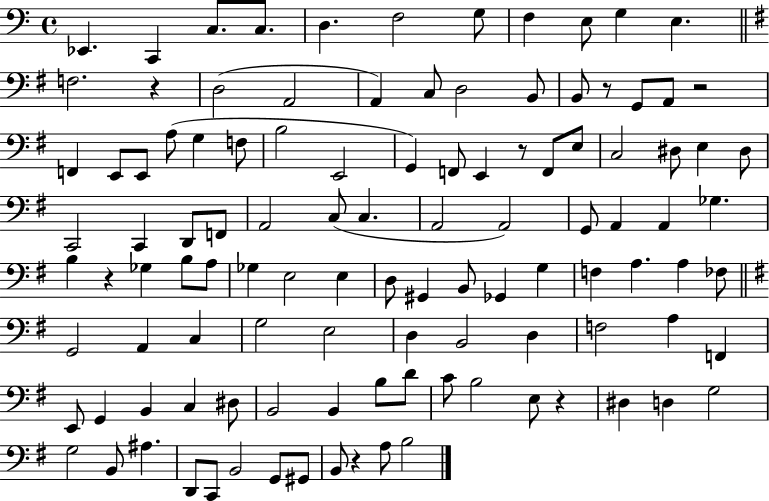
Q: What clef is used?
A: bass